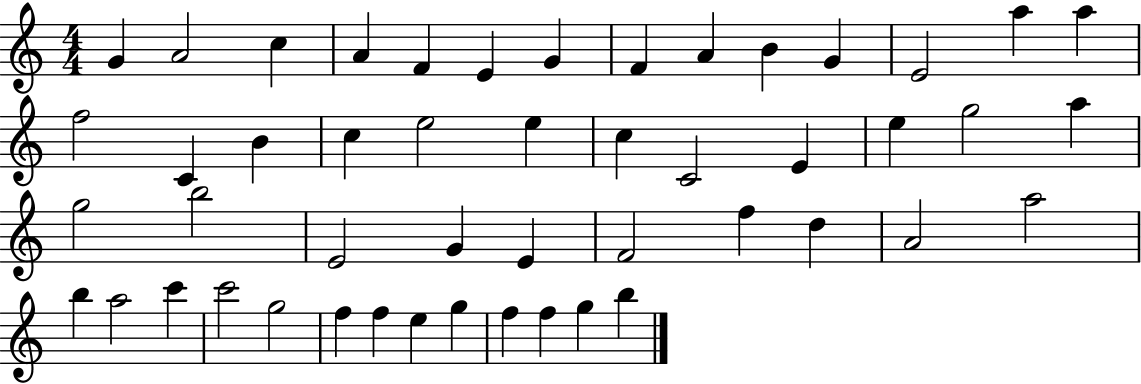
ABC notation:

X:1
T:
M:4/4
L:1/8
K:C
G2 A4 c2 | A2 F2 E2 G2 | F2 A2 B2 G2 | E4 a2 a2 |
f4 C2 B2 | c2 e4 e2 | c2 C4 E2 | e2 g4 a2 |
g4 b4 | E4 G2 E2 | F4 f2 d2 | A4 a4 |
b2 a4 c'2 | c'4 g4 | f2 f2 e2 g2 | f2 f2 g2 b2 |]